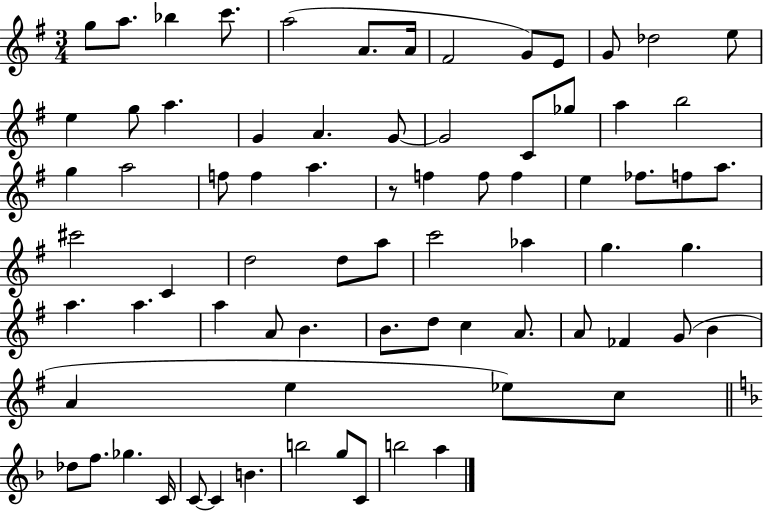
{
  \clef treble
  \numericTimeSignature
  \time 3/4
  \key g \major
  g''8 a''8. bes''4 c'''8. | a''2( a'8. a'16 | fis'2 g'8) e'8 | g'8 des''2 e''8 | \break e''4 g''8 a''4. | g'4 a'4. g'8~ | g'2 c'8 ges''8 | a''4 b''2 | \break g''4 a''2 | f''8 f''4 a''4. | r8 f''4 f''8 f''4 | e''4 fes''8. f''8 a''8. | \break cis'''2 c'4 | d''2 d''8 a''8 | c'''2 aes''4 | g''4. g''4. | \break a''4. a''4. | a''4 a'8 b'4. | b'8. d''8 c''4 a'8. | a'8 fes'4 g'8( b'4 | \break a'4 e''4 ees''8) c''8 | \bar "||" \break \key d \minor des''8 f''8. ges''4. c'16 | c'8~ c'4 b'4. | b''2 g''8 c'8 | b''2 a''4 | \break \bar "|."
}